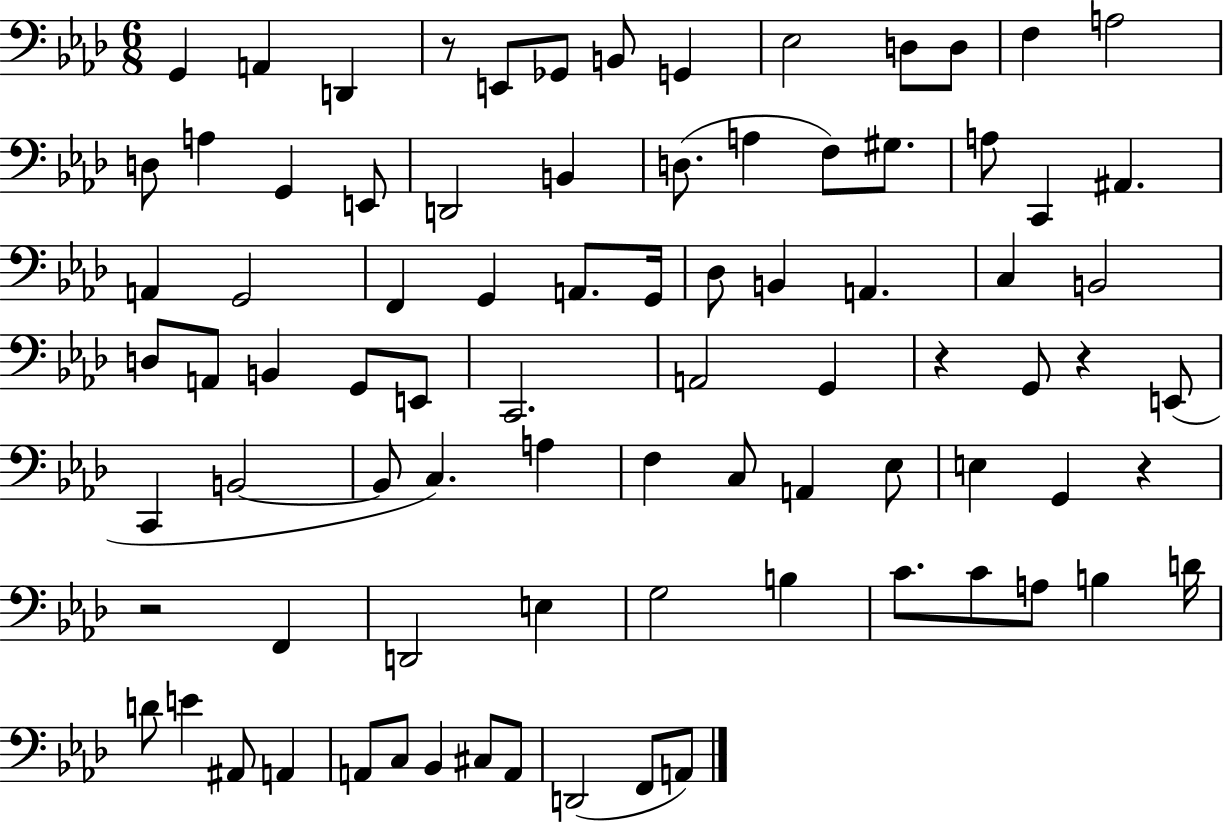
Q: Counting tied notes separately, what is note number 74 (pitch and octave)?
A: Bb2